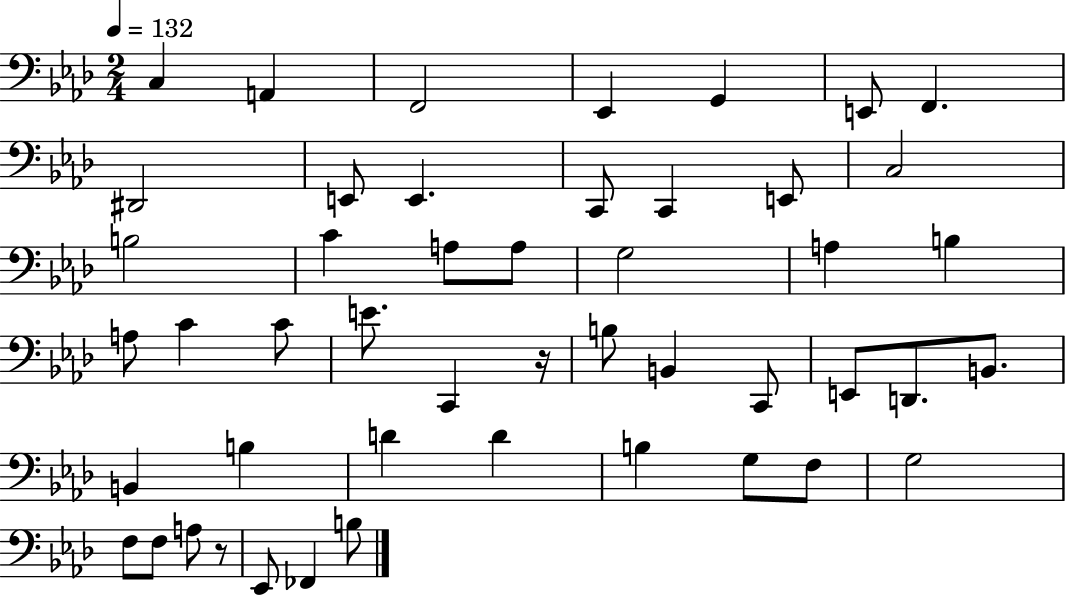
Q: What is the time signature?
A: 2/4